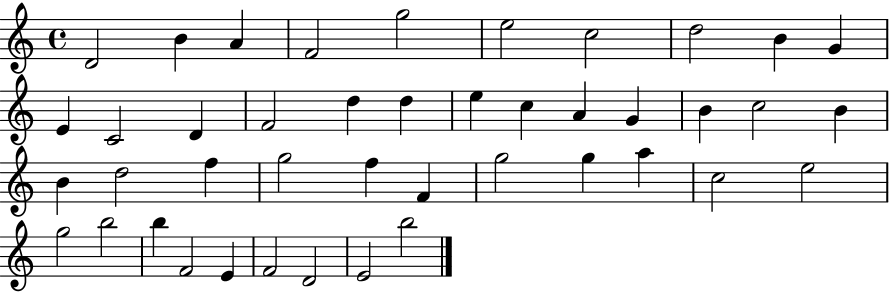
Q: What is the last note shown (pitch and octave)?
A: B5